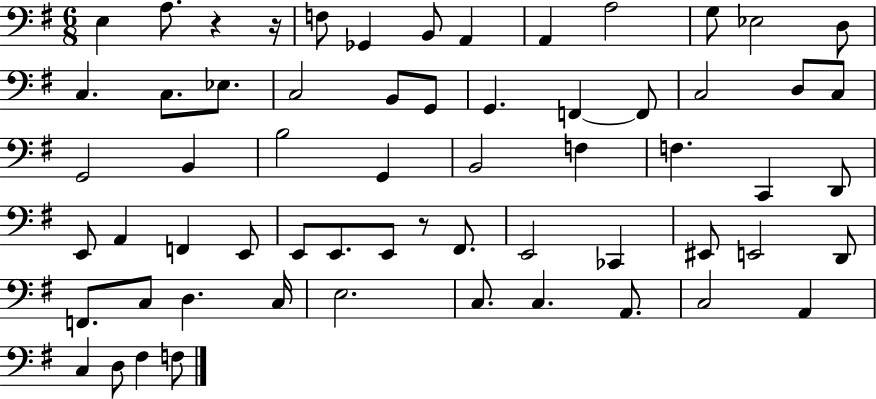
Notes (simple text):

E3/q A3/e. R/q R/s F3/e Gb2/q B2/e A2/q A2/q A3/h G3/e Eb3/h D3/e C3/q. C3/e. Eb3/e. C3/h B2/e G2/e G2/q. F2/q F2/e C3/h D3/e C3/e G2/h B2/q B3/h G2/q B2/h F3/q F3/q. C2/q D2/e E2/e A2/q F2/q E2/e E2/e E2/e. E2/e R/e F#2/e. E2/h Cb2/q E#2/e E2/h D2/e F2/e. C3/e D3/q. C3/s E3/h. C3/e. C3/q. A2/e. C3/h A2/q C3/q D3/e F#3/q F3/e